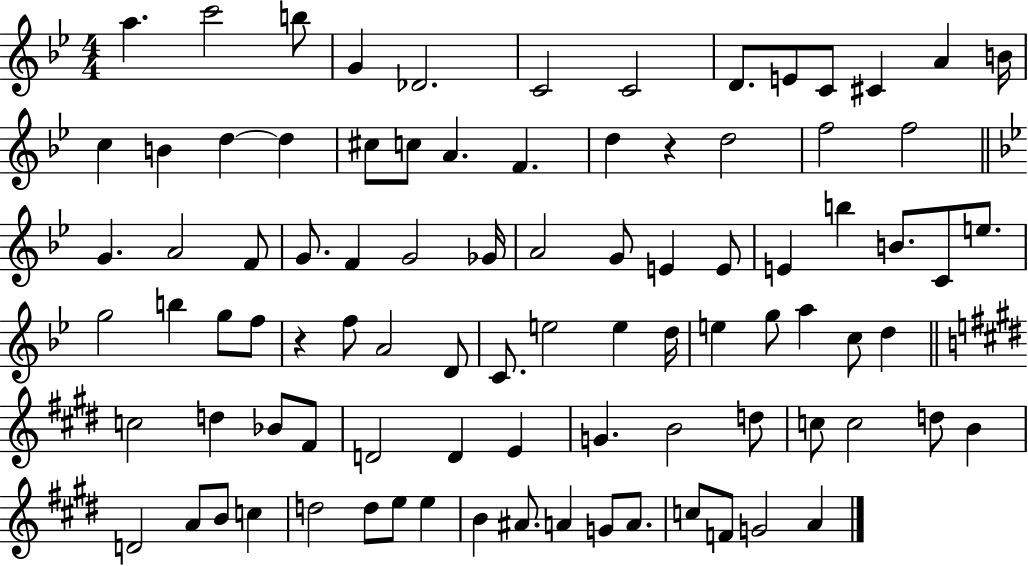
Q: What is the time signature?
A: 4/4